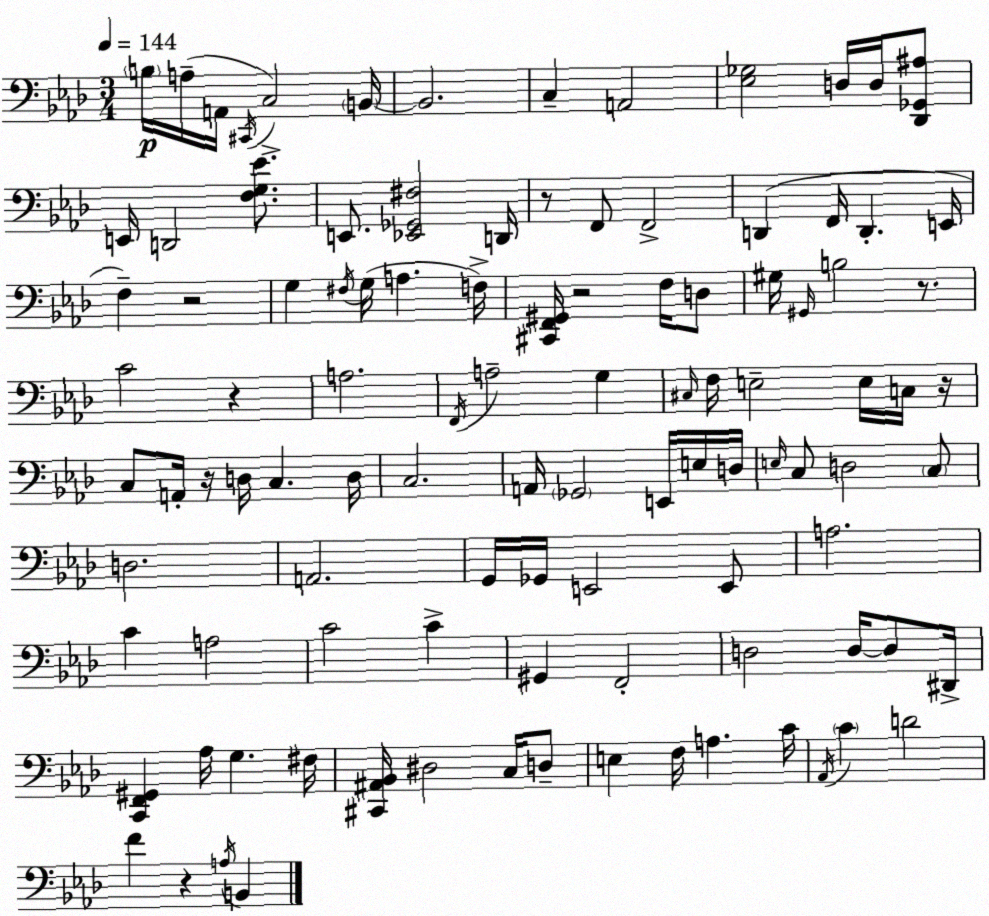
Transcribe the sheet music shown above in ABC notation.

X:1
T:
M:3/4
L:1/8
Q:1/4=144
K:Fm clef=bass
!p!=B,/2 (!tenuto!=A,/2 =A,,/2 {/^C,,/2} !accent!=C,4) =B,,/2- | =B,,6 | !tenuto!C,2 =A,,4 | [E,_G,]4 =D,/2 =D,/2 [_D,,_G,,^A,] |
=E,,/2 =D,,4 [F,G,_E]3/2 | =E,,3/2 [_E,,_G,,^F,]4 =D,,/2 | z F,, !accent!F,,4 | (=D,,2 F,,/2 .=D,,3 =E,,/2 |
!tenuto!F,2) z4 | G,2 {/^F,/2} (G,/2 =A,3 !accent!=F,/2) | [^C,,F,,^G,,]/2 z4 F,/2 =D, | ^G,/2 {^G,,/2} =B,4 z3/2 |
C4 z2 | =A,6 | {/F,,/2} !tenuto!=A,4 G,2 | {^C,/2} F,/2 !tenuto!=E,4 =E,/2 =C,/2 z/2 |
C, .=A,,/2 z/2 =D,/2 C,3 =D,/2 | C,6 | =A,,/2 _G,,4 =E,,/2 =E,/2 =D,/2 | {=E,/2} C, =D,4 C, |
=D,6 | =A,,6 | G,,/2 _G,,/2 =E,,4 =E,, | =A,6 |
C2 =A,4 | C4 !accent!C2 | ^G,,2 .F,,4 | =D,4 =D,/2- =D, !accent!^D,,/2 |
[C,,F,,^G,,]2 A,/2 =G,3 ^F,/2 | [^C,,^A,,B,,]/2 ^D,4 =C,/2 !tenuto!=D, | =E,2 F,/2 =A,3 C/2 | {/A,,/2} C2 =D4 |
F2 z2 {/=A,/2} =B,,2 |]